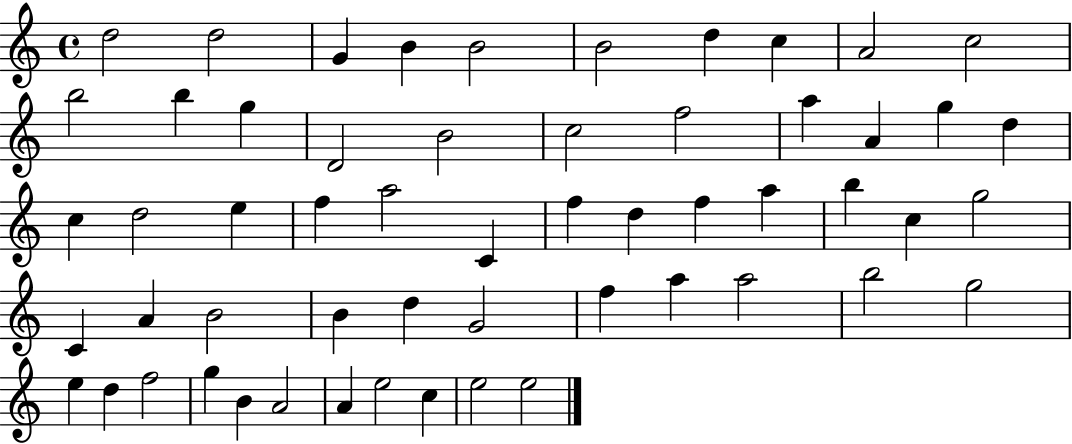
{
  \clef treble
  \time 4/4
  \defaultTimeSignature
  \key c \major
  d''2 d''2 | g'4 b'4 b'2 | b'2 d''4 c''4 | a'2 c''2 | \break b''2 b''4 g''4 | d'2 b'2 | c''2 f''2 | a''4 a'4 g''4 d''4 | \break c''4 d''2 e''4 | f''4 a''2 c'4 | f''4 d''4 f''4 a''4 | b''4 c''4 g''2 | \break c'4 a'4 b'2 | b'4 d''4 g'2 | f''4 a''4 a''2 | b''2 g''2 | \break e''4 d''4 f''2 | g''4 b'4 a'2 | a'4 e''2 c''4 | e''2 e''2 | \break \bar "|."
}